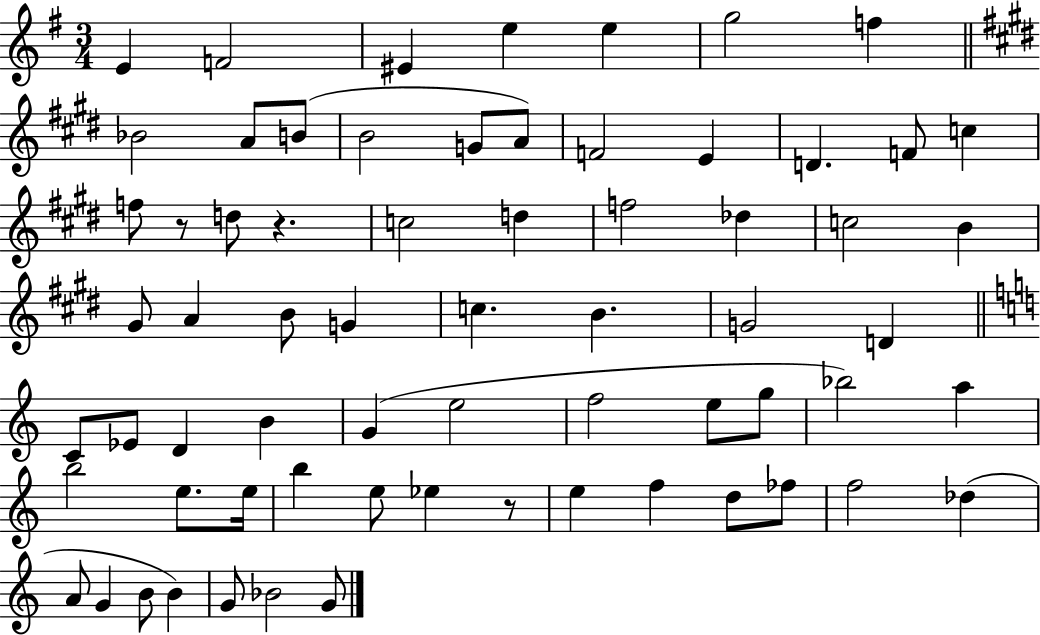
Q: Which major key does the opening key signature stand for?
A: G major